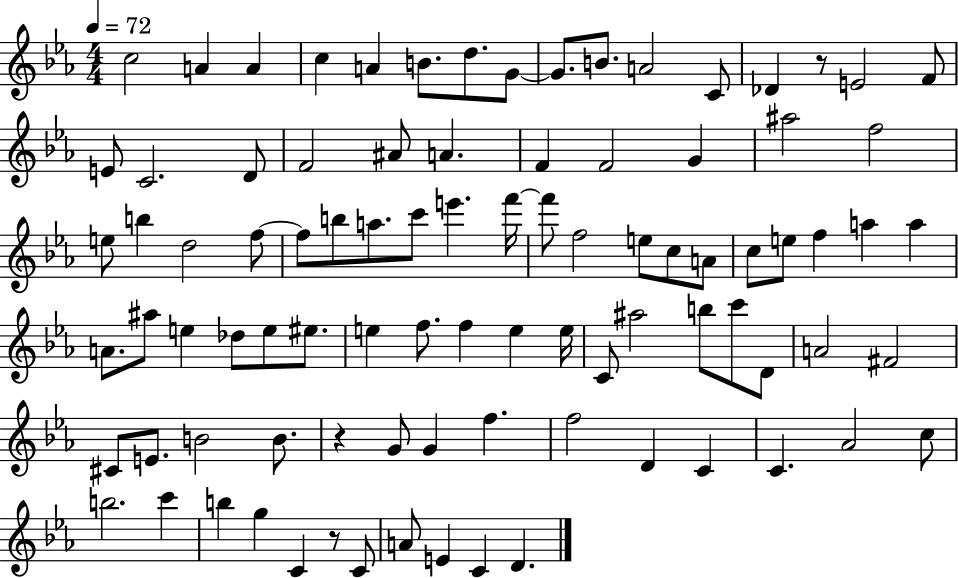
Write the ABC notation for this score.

X:1
T:
M:4/4
L:1/8
Q:1/4=72
K:Eb
c4 =A2 =A2 | c2 =A2 =B3/2 d3/2 G- | G3/2 =B3/2 =A4 C | _D2 z =E4 F |
=E C6 D | F4 ^A =A3 | F2 F4 G2 | ^a4 f4 |
=e =b2 d4 f- | f =b =a3/2 c' =e'3 f'/2- | f' f4 =e c =A | c =e f2 =a2 =a2 |
=A3/2 ^a =e2 _d =e ^e3/2 | =e2 f3/2 f2 =e2 =e/2 | C ^a4 =b c' D | =A4 ^F4 |
^C =E3/2 =B4 =B3/2 | z2 G G2 f3 | f4 D2 C2 | C3 A4 c |
=b6 c'2 | =b2 g2 C2 z C | =A =E2 C2 D3 |]